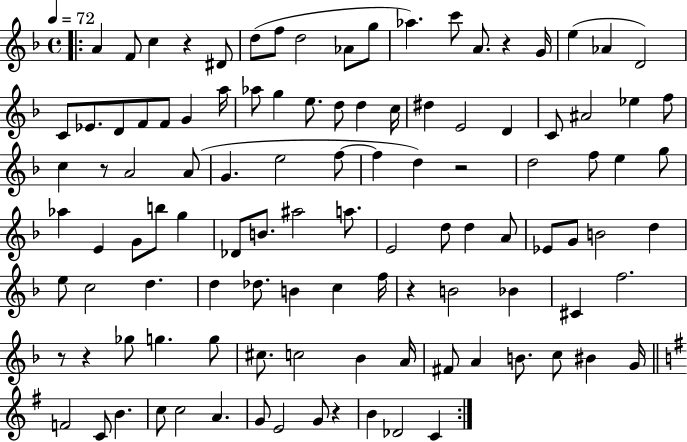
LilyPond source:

{
  \clef treble
  \time 4/4
  \defaultTimeSignature
  \key f \major
  \tempo 4 = 72
  \repeat volta 2 { \bar ".|:" a'4 f'8 c''4 r4 dis'8 | d''8( f''8 d''2 aes'8 g''8 | aes''4.) c'''8 a'8. r4 g'16 | e''4( aes'4 d'2) | \break c'8 ees'8. d'8 f'8 f'8 g'4 a''16 | aes''8 g''4 e''8. d''8 d''4 c''16 | dis''4 e'2 d'4 | c'8 ais'2 ees''4 f''8 | \break c''4 r8 a'2 a'8( | g'4. e''2 f''8~ | f''4 d''4) r2 | d''2 f''8 e''4 g''8 | \break aes''4 e'4 g'8 b''8 g''4 | des'8 b'8. ais''2 a''8. | e'2 d''8 d''4 a'8 | ees'8 g'8 b'2 d''4 | \break e''8 c''2 d''4. | d''4 des''8. b'4 c''4 f''16 | r4 b'2 bes'4 | cis'4 f''2. | \break r8 r4 ges''8 g''4. g''8 | cis''8. c''2 bes'4 a'16 | fis'8 a'4 b'8. c''8 bis'4 g'16 | \bar "||" \break \key e \minor f'2 c'8 b'4. | c''8 c''2 a'4. | g'8 e'2 g'8 r4 | b'4 des'2 c'4 | \break }
}